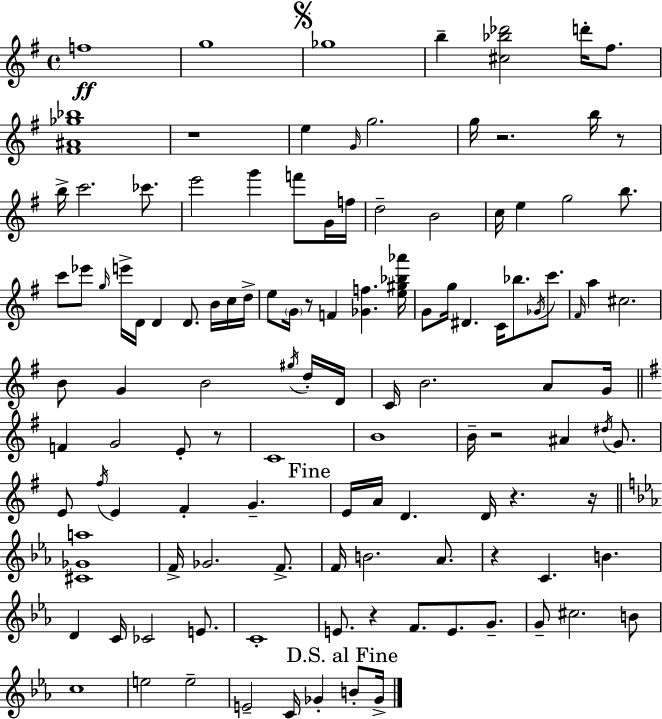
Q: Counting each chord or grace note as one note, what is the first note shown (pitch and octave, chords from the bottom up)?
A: F5